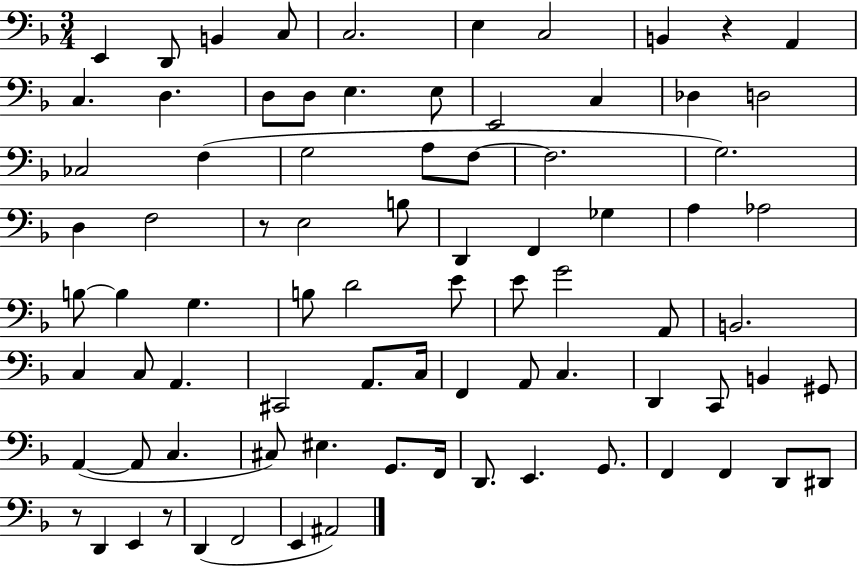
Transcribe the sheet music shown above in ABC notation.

X:1
T:
M:3/4
L:1/8
K:F clef=bass
E,,2 D,, =B,,2 C, | C,6 | E,2 C,4 | =B,,2 z2 A,,2 |
C,3 D,3 | D, D, E,3 E, | E,,4 C,2 | _D,2 =D,4 |
_C,4 (F,2 | G,4 A, F,- | F,6 | G,6) |
D,2 F,4 | z E,4 =B, | D,,2 F,,2 _G,2 | A,2 _A,4 |
=B,- =B,2 G,3 | =B, D4 E | E G4 A,, | =B,,6 |
C,2 C, A,,3 | ^C,,4 A,,3/2 =C,/2 | F,,2 A,, C,3 | D,,2 C,, =B,,2 ^G,, |
(A,,2- A,, C,3 | ^C,) ^E,3 G,,3/2 F,,/2 | D,,3/2 E,,3 G,,3/2 | F,,2 F,,2 D,, ^D,, |
z D,,2 E,,2 z | (D,,2 F,,4 | E,,2 ^A,,4) |]